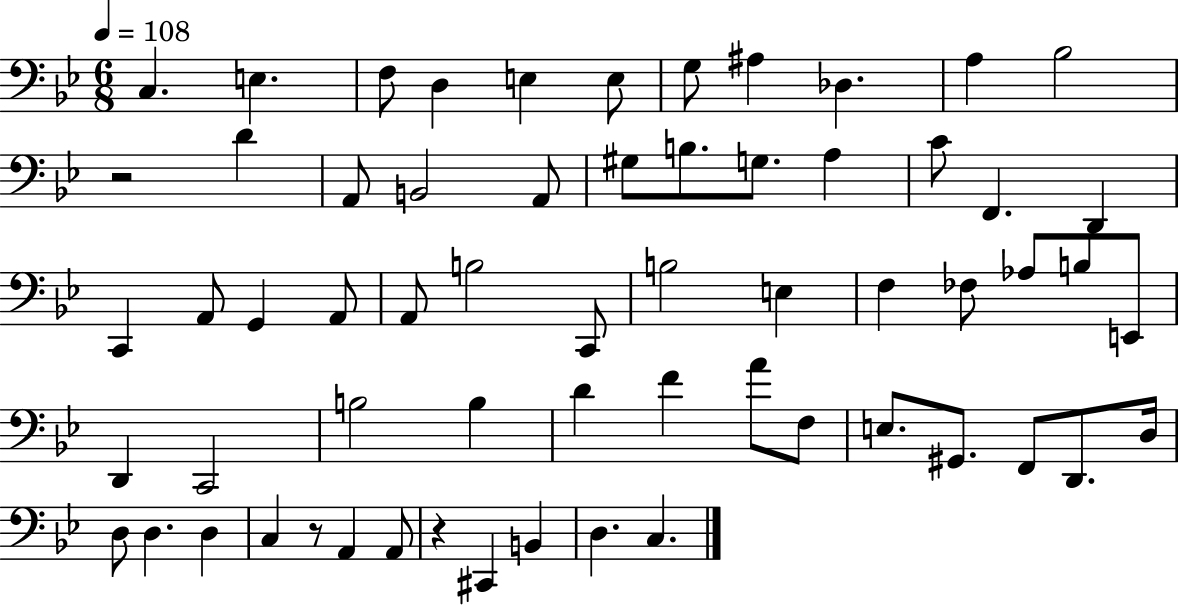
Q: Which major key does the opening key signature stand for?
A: Bb major